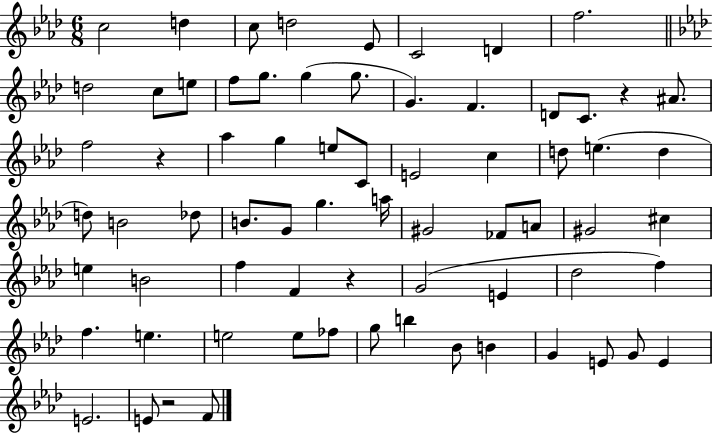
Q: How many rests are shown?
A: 4